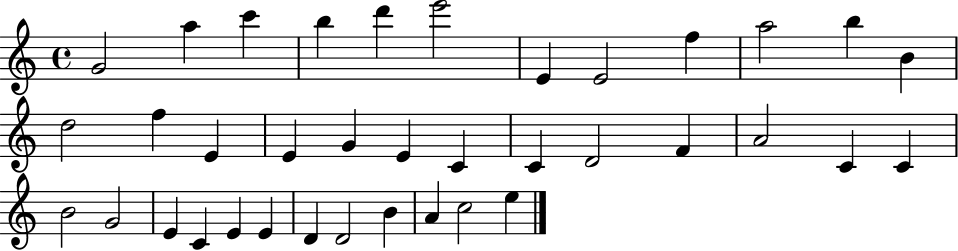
{
  \clef treble
  \time 4/4
  \defaultTimeSignature
  \key c \major
  g'2 a''4 c'''4 | b''4 d'''4 e'''2 | e'4 e'2 f''4 | a''2 b''4 b'4 | \break d''2 f''4 e'4 | e'4 g'4 e'4 c'4 | c'4 d'2 f'4 | a'2 c'4 c'4 | \break b'2 g'2 | e'4 c'4 e'4 e'4 | d'4 d'2 b'4 | a'4 c''2 e''4 | \break \bar "|."
}